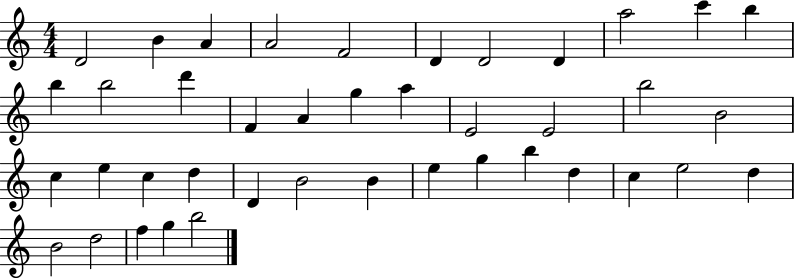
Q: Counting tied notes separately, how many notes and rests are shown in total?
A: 41